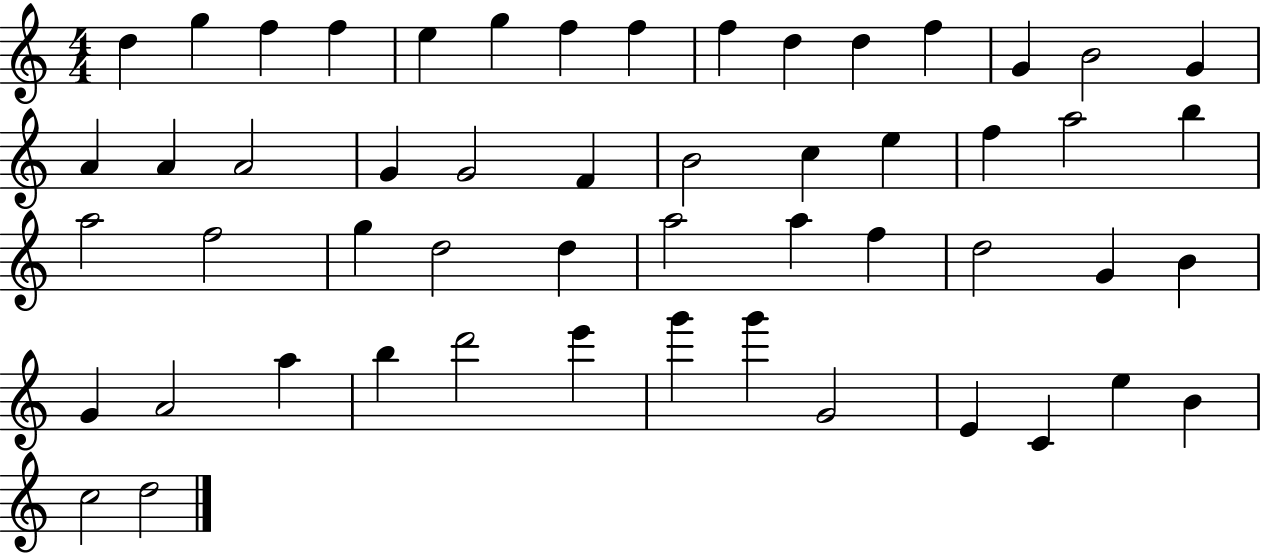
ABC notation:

X:1
T:
M:4/4
L:1/8
K:C
d2 g2 f2 f2 | e2 g2 f2 f2 | f2 d2 d2 f2 | G2 B4 G2 |
A2 A2 A4 | G2 G4 F2 | B4 c2 e2 | f2 a4 b2 |
a4 f4 | g2 d4 d2 | a4 a2 f2 | d4 G2 B2 |
G2 A4 a2 | b2 d'4 e'2 | g'2 g'2 G4 | E2 C2 e2 B2 |
c4 d4 |]